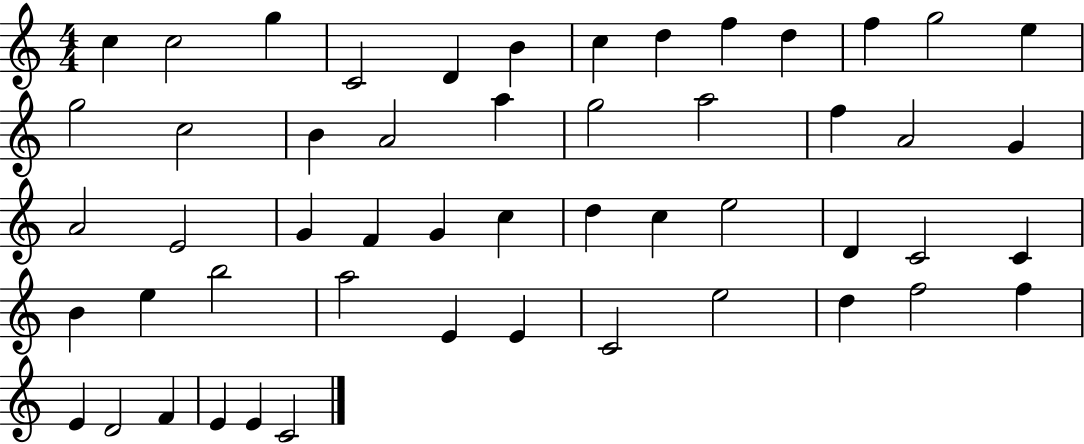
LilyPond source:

{
  \clef treble
  \numericTimeSignature
  \time 4/4
  \key c \major
  c''4 c''2 g''4 | c'2 d'4 b'4 | c''4 d''4 f''4 d''4 | f''4 g''2 e''4 | \break g''2 c''2 | b'4 a'2 a''4 | g''2 a''2 | f''4 a'2 g'4 | \break a'2 e'2 | g'4 f'4 g'4 c''4 | d''4 c''4 e''2 | d'4 c'2 c'4 | \break b'4 e''4 b''2 | a''2 e'4 e'4 | c'2 e''2 | d''4 f''2 f''4 | \break e'4 d'2 f'4 | e'4 e'4 c'2 | \bar "|."
}